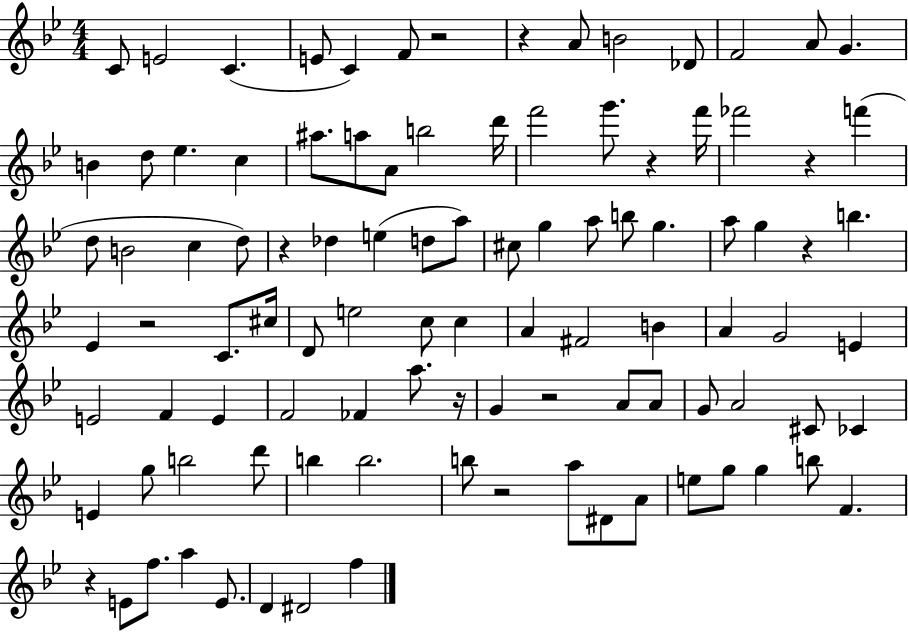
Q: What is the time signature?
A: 4/4